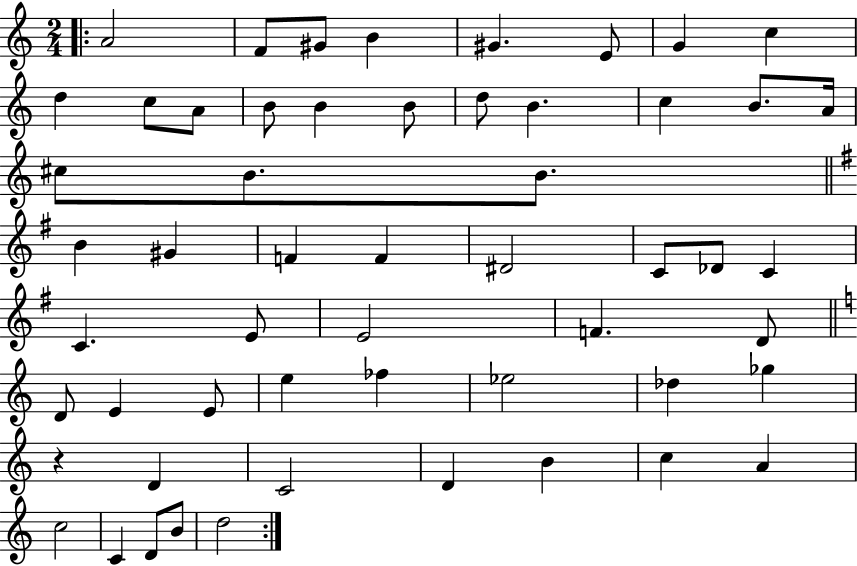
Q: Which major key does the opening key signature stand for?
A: C major